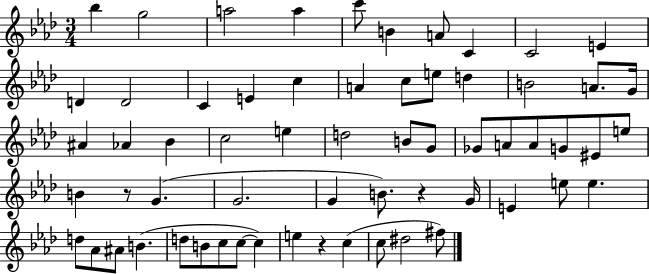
Bb5/q G5/h A5/h A5/q C6/e B4/q A4/e C4/q C4/h E4/q D4/q D4/h C4/q E4/q C5/q A4/q C5/e E5/e D5/q B4/h A4/e. G4/s A#4/q Ab4/q Bb4/q C5/h E5/q D5/h B4/e G4/e Gb4/e A4/e A4/e G4/e E#4/e E5/e B4/q R/e G4/q. G4/h. G4/q B4/e. R/q G4/s E4/q E5/e E5/q. D5/e Ab4/e A#4/e B4/q. D5/e B4/e C5/e C5/e C5/q E5/q R/q C5/q C5/e D#5/h F#5/e